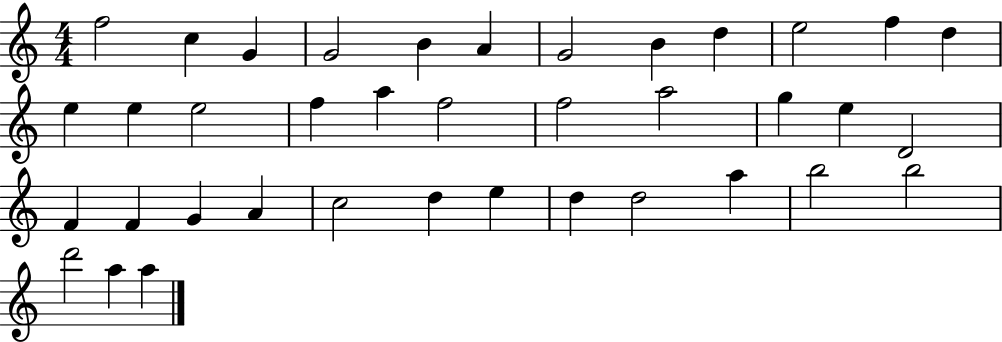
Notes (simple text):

F5/h C5/q G4/q G4/h B4/q A4/q G4/h B4/q D5/q E5/h F5/q D5/q E5/q E5/q E5/h F5/q A5/q F5/h F5/h A5/h G5/q E5/q D4/h F4/q F4/q G4/q A4/q C5/h D5/q E5/q D5/q D5/h A5/q B5/h B5/h D6/h A5/q A5/q